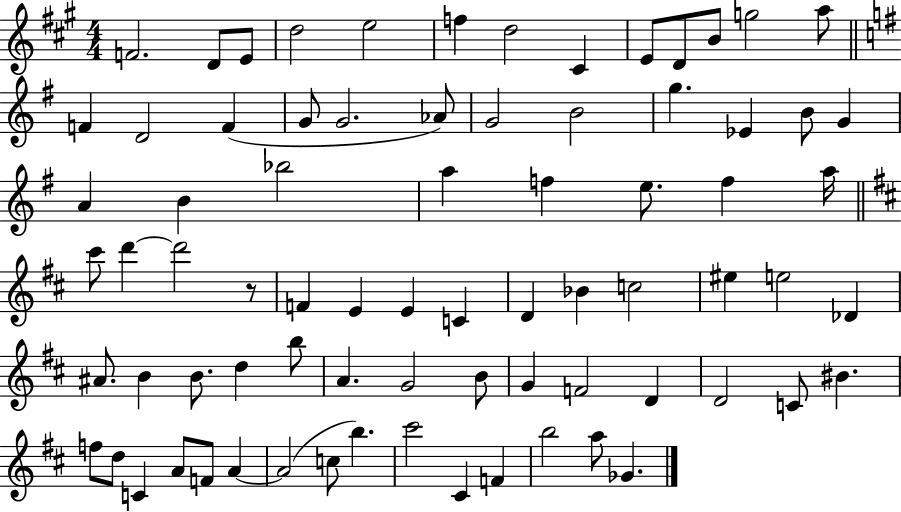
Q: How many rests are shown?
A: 1